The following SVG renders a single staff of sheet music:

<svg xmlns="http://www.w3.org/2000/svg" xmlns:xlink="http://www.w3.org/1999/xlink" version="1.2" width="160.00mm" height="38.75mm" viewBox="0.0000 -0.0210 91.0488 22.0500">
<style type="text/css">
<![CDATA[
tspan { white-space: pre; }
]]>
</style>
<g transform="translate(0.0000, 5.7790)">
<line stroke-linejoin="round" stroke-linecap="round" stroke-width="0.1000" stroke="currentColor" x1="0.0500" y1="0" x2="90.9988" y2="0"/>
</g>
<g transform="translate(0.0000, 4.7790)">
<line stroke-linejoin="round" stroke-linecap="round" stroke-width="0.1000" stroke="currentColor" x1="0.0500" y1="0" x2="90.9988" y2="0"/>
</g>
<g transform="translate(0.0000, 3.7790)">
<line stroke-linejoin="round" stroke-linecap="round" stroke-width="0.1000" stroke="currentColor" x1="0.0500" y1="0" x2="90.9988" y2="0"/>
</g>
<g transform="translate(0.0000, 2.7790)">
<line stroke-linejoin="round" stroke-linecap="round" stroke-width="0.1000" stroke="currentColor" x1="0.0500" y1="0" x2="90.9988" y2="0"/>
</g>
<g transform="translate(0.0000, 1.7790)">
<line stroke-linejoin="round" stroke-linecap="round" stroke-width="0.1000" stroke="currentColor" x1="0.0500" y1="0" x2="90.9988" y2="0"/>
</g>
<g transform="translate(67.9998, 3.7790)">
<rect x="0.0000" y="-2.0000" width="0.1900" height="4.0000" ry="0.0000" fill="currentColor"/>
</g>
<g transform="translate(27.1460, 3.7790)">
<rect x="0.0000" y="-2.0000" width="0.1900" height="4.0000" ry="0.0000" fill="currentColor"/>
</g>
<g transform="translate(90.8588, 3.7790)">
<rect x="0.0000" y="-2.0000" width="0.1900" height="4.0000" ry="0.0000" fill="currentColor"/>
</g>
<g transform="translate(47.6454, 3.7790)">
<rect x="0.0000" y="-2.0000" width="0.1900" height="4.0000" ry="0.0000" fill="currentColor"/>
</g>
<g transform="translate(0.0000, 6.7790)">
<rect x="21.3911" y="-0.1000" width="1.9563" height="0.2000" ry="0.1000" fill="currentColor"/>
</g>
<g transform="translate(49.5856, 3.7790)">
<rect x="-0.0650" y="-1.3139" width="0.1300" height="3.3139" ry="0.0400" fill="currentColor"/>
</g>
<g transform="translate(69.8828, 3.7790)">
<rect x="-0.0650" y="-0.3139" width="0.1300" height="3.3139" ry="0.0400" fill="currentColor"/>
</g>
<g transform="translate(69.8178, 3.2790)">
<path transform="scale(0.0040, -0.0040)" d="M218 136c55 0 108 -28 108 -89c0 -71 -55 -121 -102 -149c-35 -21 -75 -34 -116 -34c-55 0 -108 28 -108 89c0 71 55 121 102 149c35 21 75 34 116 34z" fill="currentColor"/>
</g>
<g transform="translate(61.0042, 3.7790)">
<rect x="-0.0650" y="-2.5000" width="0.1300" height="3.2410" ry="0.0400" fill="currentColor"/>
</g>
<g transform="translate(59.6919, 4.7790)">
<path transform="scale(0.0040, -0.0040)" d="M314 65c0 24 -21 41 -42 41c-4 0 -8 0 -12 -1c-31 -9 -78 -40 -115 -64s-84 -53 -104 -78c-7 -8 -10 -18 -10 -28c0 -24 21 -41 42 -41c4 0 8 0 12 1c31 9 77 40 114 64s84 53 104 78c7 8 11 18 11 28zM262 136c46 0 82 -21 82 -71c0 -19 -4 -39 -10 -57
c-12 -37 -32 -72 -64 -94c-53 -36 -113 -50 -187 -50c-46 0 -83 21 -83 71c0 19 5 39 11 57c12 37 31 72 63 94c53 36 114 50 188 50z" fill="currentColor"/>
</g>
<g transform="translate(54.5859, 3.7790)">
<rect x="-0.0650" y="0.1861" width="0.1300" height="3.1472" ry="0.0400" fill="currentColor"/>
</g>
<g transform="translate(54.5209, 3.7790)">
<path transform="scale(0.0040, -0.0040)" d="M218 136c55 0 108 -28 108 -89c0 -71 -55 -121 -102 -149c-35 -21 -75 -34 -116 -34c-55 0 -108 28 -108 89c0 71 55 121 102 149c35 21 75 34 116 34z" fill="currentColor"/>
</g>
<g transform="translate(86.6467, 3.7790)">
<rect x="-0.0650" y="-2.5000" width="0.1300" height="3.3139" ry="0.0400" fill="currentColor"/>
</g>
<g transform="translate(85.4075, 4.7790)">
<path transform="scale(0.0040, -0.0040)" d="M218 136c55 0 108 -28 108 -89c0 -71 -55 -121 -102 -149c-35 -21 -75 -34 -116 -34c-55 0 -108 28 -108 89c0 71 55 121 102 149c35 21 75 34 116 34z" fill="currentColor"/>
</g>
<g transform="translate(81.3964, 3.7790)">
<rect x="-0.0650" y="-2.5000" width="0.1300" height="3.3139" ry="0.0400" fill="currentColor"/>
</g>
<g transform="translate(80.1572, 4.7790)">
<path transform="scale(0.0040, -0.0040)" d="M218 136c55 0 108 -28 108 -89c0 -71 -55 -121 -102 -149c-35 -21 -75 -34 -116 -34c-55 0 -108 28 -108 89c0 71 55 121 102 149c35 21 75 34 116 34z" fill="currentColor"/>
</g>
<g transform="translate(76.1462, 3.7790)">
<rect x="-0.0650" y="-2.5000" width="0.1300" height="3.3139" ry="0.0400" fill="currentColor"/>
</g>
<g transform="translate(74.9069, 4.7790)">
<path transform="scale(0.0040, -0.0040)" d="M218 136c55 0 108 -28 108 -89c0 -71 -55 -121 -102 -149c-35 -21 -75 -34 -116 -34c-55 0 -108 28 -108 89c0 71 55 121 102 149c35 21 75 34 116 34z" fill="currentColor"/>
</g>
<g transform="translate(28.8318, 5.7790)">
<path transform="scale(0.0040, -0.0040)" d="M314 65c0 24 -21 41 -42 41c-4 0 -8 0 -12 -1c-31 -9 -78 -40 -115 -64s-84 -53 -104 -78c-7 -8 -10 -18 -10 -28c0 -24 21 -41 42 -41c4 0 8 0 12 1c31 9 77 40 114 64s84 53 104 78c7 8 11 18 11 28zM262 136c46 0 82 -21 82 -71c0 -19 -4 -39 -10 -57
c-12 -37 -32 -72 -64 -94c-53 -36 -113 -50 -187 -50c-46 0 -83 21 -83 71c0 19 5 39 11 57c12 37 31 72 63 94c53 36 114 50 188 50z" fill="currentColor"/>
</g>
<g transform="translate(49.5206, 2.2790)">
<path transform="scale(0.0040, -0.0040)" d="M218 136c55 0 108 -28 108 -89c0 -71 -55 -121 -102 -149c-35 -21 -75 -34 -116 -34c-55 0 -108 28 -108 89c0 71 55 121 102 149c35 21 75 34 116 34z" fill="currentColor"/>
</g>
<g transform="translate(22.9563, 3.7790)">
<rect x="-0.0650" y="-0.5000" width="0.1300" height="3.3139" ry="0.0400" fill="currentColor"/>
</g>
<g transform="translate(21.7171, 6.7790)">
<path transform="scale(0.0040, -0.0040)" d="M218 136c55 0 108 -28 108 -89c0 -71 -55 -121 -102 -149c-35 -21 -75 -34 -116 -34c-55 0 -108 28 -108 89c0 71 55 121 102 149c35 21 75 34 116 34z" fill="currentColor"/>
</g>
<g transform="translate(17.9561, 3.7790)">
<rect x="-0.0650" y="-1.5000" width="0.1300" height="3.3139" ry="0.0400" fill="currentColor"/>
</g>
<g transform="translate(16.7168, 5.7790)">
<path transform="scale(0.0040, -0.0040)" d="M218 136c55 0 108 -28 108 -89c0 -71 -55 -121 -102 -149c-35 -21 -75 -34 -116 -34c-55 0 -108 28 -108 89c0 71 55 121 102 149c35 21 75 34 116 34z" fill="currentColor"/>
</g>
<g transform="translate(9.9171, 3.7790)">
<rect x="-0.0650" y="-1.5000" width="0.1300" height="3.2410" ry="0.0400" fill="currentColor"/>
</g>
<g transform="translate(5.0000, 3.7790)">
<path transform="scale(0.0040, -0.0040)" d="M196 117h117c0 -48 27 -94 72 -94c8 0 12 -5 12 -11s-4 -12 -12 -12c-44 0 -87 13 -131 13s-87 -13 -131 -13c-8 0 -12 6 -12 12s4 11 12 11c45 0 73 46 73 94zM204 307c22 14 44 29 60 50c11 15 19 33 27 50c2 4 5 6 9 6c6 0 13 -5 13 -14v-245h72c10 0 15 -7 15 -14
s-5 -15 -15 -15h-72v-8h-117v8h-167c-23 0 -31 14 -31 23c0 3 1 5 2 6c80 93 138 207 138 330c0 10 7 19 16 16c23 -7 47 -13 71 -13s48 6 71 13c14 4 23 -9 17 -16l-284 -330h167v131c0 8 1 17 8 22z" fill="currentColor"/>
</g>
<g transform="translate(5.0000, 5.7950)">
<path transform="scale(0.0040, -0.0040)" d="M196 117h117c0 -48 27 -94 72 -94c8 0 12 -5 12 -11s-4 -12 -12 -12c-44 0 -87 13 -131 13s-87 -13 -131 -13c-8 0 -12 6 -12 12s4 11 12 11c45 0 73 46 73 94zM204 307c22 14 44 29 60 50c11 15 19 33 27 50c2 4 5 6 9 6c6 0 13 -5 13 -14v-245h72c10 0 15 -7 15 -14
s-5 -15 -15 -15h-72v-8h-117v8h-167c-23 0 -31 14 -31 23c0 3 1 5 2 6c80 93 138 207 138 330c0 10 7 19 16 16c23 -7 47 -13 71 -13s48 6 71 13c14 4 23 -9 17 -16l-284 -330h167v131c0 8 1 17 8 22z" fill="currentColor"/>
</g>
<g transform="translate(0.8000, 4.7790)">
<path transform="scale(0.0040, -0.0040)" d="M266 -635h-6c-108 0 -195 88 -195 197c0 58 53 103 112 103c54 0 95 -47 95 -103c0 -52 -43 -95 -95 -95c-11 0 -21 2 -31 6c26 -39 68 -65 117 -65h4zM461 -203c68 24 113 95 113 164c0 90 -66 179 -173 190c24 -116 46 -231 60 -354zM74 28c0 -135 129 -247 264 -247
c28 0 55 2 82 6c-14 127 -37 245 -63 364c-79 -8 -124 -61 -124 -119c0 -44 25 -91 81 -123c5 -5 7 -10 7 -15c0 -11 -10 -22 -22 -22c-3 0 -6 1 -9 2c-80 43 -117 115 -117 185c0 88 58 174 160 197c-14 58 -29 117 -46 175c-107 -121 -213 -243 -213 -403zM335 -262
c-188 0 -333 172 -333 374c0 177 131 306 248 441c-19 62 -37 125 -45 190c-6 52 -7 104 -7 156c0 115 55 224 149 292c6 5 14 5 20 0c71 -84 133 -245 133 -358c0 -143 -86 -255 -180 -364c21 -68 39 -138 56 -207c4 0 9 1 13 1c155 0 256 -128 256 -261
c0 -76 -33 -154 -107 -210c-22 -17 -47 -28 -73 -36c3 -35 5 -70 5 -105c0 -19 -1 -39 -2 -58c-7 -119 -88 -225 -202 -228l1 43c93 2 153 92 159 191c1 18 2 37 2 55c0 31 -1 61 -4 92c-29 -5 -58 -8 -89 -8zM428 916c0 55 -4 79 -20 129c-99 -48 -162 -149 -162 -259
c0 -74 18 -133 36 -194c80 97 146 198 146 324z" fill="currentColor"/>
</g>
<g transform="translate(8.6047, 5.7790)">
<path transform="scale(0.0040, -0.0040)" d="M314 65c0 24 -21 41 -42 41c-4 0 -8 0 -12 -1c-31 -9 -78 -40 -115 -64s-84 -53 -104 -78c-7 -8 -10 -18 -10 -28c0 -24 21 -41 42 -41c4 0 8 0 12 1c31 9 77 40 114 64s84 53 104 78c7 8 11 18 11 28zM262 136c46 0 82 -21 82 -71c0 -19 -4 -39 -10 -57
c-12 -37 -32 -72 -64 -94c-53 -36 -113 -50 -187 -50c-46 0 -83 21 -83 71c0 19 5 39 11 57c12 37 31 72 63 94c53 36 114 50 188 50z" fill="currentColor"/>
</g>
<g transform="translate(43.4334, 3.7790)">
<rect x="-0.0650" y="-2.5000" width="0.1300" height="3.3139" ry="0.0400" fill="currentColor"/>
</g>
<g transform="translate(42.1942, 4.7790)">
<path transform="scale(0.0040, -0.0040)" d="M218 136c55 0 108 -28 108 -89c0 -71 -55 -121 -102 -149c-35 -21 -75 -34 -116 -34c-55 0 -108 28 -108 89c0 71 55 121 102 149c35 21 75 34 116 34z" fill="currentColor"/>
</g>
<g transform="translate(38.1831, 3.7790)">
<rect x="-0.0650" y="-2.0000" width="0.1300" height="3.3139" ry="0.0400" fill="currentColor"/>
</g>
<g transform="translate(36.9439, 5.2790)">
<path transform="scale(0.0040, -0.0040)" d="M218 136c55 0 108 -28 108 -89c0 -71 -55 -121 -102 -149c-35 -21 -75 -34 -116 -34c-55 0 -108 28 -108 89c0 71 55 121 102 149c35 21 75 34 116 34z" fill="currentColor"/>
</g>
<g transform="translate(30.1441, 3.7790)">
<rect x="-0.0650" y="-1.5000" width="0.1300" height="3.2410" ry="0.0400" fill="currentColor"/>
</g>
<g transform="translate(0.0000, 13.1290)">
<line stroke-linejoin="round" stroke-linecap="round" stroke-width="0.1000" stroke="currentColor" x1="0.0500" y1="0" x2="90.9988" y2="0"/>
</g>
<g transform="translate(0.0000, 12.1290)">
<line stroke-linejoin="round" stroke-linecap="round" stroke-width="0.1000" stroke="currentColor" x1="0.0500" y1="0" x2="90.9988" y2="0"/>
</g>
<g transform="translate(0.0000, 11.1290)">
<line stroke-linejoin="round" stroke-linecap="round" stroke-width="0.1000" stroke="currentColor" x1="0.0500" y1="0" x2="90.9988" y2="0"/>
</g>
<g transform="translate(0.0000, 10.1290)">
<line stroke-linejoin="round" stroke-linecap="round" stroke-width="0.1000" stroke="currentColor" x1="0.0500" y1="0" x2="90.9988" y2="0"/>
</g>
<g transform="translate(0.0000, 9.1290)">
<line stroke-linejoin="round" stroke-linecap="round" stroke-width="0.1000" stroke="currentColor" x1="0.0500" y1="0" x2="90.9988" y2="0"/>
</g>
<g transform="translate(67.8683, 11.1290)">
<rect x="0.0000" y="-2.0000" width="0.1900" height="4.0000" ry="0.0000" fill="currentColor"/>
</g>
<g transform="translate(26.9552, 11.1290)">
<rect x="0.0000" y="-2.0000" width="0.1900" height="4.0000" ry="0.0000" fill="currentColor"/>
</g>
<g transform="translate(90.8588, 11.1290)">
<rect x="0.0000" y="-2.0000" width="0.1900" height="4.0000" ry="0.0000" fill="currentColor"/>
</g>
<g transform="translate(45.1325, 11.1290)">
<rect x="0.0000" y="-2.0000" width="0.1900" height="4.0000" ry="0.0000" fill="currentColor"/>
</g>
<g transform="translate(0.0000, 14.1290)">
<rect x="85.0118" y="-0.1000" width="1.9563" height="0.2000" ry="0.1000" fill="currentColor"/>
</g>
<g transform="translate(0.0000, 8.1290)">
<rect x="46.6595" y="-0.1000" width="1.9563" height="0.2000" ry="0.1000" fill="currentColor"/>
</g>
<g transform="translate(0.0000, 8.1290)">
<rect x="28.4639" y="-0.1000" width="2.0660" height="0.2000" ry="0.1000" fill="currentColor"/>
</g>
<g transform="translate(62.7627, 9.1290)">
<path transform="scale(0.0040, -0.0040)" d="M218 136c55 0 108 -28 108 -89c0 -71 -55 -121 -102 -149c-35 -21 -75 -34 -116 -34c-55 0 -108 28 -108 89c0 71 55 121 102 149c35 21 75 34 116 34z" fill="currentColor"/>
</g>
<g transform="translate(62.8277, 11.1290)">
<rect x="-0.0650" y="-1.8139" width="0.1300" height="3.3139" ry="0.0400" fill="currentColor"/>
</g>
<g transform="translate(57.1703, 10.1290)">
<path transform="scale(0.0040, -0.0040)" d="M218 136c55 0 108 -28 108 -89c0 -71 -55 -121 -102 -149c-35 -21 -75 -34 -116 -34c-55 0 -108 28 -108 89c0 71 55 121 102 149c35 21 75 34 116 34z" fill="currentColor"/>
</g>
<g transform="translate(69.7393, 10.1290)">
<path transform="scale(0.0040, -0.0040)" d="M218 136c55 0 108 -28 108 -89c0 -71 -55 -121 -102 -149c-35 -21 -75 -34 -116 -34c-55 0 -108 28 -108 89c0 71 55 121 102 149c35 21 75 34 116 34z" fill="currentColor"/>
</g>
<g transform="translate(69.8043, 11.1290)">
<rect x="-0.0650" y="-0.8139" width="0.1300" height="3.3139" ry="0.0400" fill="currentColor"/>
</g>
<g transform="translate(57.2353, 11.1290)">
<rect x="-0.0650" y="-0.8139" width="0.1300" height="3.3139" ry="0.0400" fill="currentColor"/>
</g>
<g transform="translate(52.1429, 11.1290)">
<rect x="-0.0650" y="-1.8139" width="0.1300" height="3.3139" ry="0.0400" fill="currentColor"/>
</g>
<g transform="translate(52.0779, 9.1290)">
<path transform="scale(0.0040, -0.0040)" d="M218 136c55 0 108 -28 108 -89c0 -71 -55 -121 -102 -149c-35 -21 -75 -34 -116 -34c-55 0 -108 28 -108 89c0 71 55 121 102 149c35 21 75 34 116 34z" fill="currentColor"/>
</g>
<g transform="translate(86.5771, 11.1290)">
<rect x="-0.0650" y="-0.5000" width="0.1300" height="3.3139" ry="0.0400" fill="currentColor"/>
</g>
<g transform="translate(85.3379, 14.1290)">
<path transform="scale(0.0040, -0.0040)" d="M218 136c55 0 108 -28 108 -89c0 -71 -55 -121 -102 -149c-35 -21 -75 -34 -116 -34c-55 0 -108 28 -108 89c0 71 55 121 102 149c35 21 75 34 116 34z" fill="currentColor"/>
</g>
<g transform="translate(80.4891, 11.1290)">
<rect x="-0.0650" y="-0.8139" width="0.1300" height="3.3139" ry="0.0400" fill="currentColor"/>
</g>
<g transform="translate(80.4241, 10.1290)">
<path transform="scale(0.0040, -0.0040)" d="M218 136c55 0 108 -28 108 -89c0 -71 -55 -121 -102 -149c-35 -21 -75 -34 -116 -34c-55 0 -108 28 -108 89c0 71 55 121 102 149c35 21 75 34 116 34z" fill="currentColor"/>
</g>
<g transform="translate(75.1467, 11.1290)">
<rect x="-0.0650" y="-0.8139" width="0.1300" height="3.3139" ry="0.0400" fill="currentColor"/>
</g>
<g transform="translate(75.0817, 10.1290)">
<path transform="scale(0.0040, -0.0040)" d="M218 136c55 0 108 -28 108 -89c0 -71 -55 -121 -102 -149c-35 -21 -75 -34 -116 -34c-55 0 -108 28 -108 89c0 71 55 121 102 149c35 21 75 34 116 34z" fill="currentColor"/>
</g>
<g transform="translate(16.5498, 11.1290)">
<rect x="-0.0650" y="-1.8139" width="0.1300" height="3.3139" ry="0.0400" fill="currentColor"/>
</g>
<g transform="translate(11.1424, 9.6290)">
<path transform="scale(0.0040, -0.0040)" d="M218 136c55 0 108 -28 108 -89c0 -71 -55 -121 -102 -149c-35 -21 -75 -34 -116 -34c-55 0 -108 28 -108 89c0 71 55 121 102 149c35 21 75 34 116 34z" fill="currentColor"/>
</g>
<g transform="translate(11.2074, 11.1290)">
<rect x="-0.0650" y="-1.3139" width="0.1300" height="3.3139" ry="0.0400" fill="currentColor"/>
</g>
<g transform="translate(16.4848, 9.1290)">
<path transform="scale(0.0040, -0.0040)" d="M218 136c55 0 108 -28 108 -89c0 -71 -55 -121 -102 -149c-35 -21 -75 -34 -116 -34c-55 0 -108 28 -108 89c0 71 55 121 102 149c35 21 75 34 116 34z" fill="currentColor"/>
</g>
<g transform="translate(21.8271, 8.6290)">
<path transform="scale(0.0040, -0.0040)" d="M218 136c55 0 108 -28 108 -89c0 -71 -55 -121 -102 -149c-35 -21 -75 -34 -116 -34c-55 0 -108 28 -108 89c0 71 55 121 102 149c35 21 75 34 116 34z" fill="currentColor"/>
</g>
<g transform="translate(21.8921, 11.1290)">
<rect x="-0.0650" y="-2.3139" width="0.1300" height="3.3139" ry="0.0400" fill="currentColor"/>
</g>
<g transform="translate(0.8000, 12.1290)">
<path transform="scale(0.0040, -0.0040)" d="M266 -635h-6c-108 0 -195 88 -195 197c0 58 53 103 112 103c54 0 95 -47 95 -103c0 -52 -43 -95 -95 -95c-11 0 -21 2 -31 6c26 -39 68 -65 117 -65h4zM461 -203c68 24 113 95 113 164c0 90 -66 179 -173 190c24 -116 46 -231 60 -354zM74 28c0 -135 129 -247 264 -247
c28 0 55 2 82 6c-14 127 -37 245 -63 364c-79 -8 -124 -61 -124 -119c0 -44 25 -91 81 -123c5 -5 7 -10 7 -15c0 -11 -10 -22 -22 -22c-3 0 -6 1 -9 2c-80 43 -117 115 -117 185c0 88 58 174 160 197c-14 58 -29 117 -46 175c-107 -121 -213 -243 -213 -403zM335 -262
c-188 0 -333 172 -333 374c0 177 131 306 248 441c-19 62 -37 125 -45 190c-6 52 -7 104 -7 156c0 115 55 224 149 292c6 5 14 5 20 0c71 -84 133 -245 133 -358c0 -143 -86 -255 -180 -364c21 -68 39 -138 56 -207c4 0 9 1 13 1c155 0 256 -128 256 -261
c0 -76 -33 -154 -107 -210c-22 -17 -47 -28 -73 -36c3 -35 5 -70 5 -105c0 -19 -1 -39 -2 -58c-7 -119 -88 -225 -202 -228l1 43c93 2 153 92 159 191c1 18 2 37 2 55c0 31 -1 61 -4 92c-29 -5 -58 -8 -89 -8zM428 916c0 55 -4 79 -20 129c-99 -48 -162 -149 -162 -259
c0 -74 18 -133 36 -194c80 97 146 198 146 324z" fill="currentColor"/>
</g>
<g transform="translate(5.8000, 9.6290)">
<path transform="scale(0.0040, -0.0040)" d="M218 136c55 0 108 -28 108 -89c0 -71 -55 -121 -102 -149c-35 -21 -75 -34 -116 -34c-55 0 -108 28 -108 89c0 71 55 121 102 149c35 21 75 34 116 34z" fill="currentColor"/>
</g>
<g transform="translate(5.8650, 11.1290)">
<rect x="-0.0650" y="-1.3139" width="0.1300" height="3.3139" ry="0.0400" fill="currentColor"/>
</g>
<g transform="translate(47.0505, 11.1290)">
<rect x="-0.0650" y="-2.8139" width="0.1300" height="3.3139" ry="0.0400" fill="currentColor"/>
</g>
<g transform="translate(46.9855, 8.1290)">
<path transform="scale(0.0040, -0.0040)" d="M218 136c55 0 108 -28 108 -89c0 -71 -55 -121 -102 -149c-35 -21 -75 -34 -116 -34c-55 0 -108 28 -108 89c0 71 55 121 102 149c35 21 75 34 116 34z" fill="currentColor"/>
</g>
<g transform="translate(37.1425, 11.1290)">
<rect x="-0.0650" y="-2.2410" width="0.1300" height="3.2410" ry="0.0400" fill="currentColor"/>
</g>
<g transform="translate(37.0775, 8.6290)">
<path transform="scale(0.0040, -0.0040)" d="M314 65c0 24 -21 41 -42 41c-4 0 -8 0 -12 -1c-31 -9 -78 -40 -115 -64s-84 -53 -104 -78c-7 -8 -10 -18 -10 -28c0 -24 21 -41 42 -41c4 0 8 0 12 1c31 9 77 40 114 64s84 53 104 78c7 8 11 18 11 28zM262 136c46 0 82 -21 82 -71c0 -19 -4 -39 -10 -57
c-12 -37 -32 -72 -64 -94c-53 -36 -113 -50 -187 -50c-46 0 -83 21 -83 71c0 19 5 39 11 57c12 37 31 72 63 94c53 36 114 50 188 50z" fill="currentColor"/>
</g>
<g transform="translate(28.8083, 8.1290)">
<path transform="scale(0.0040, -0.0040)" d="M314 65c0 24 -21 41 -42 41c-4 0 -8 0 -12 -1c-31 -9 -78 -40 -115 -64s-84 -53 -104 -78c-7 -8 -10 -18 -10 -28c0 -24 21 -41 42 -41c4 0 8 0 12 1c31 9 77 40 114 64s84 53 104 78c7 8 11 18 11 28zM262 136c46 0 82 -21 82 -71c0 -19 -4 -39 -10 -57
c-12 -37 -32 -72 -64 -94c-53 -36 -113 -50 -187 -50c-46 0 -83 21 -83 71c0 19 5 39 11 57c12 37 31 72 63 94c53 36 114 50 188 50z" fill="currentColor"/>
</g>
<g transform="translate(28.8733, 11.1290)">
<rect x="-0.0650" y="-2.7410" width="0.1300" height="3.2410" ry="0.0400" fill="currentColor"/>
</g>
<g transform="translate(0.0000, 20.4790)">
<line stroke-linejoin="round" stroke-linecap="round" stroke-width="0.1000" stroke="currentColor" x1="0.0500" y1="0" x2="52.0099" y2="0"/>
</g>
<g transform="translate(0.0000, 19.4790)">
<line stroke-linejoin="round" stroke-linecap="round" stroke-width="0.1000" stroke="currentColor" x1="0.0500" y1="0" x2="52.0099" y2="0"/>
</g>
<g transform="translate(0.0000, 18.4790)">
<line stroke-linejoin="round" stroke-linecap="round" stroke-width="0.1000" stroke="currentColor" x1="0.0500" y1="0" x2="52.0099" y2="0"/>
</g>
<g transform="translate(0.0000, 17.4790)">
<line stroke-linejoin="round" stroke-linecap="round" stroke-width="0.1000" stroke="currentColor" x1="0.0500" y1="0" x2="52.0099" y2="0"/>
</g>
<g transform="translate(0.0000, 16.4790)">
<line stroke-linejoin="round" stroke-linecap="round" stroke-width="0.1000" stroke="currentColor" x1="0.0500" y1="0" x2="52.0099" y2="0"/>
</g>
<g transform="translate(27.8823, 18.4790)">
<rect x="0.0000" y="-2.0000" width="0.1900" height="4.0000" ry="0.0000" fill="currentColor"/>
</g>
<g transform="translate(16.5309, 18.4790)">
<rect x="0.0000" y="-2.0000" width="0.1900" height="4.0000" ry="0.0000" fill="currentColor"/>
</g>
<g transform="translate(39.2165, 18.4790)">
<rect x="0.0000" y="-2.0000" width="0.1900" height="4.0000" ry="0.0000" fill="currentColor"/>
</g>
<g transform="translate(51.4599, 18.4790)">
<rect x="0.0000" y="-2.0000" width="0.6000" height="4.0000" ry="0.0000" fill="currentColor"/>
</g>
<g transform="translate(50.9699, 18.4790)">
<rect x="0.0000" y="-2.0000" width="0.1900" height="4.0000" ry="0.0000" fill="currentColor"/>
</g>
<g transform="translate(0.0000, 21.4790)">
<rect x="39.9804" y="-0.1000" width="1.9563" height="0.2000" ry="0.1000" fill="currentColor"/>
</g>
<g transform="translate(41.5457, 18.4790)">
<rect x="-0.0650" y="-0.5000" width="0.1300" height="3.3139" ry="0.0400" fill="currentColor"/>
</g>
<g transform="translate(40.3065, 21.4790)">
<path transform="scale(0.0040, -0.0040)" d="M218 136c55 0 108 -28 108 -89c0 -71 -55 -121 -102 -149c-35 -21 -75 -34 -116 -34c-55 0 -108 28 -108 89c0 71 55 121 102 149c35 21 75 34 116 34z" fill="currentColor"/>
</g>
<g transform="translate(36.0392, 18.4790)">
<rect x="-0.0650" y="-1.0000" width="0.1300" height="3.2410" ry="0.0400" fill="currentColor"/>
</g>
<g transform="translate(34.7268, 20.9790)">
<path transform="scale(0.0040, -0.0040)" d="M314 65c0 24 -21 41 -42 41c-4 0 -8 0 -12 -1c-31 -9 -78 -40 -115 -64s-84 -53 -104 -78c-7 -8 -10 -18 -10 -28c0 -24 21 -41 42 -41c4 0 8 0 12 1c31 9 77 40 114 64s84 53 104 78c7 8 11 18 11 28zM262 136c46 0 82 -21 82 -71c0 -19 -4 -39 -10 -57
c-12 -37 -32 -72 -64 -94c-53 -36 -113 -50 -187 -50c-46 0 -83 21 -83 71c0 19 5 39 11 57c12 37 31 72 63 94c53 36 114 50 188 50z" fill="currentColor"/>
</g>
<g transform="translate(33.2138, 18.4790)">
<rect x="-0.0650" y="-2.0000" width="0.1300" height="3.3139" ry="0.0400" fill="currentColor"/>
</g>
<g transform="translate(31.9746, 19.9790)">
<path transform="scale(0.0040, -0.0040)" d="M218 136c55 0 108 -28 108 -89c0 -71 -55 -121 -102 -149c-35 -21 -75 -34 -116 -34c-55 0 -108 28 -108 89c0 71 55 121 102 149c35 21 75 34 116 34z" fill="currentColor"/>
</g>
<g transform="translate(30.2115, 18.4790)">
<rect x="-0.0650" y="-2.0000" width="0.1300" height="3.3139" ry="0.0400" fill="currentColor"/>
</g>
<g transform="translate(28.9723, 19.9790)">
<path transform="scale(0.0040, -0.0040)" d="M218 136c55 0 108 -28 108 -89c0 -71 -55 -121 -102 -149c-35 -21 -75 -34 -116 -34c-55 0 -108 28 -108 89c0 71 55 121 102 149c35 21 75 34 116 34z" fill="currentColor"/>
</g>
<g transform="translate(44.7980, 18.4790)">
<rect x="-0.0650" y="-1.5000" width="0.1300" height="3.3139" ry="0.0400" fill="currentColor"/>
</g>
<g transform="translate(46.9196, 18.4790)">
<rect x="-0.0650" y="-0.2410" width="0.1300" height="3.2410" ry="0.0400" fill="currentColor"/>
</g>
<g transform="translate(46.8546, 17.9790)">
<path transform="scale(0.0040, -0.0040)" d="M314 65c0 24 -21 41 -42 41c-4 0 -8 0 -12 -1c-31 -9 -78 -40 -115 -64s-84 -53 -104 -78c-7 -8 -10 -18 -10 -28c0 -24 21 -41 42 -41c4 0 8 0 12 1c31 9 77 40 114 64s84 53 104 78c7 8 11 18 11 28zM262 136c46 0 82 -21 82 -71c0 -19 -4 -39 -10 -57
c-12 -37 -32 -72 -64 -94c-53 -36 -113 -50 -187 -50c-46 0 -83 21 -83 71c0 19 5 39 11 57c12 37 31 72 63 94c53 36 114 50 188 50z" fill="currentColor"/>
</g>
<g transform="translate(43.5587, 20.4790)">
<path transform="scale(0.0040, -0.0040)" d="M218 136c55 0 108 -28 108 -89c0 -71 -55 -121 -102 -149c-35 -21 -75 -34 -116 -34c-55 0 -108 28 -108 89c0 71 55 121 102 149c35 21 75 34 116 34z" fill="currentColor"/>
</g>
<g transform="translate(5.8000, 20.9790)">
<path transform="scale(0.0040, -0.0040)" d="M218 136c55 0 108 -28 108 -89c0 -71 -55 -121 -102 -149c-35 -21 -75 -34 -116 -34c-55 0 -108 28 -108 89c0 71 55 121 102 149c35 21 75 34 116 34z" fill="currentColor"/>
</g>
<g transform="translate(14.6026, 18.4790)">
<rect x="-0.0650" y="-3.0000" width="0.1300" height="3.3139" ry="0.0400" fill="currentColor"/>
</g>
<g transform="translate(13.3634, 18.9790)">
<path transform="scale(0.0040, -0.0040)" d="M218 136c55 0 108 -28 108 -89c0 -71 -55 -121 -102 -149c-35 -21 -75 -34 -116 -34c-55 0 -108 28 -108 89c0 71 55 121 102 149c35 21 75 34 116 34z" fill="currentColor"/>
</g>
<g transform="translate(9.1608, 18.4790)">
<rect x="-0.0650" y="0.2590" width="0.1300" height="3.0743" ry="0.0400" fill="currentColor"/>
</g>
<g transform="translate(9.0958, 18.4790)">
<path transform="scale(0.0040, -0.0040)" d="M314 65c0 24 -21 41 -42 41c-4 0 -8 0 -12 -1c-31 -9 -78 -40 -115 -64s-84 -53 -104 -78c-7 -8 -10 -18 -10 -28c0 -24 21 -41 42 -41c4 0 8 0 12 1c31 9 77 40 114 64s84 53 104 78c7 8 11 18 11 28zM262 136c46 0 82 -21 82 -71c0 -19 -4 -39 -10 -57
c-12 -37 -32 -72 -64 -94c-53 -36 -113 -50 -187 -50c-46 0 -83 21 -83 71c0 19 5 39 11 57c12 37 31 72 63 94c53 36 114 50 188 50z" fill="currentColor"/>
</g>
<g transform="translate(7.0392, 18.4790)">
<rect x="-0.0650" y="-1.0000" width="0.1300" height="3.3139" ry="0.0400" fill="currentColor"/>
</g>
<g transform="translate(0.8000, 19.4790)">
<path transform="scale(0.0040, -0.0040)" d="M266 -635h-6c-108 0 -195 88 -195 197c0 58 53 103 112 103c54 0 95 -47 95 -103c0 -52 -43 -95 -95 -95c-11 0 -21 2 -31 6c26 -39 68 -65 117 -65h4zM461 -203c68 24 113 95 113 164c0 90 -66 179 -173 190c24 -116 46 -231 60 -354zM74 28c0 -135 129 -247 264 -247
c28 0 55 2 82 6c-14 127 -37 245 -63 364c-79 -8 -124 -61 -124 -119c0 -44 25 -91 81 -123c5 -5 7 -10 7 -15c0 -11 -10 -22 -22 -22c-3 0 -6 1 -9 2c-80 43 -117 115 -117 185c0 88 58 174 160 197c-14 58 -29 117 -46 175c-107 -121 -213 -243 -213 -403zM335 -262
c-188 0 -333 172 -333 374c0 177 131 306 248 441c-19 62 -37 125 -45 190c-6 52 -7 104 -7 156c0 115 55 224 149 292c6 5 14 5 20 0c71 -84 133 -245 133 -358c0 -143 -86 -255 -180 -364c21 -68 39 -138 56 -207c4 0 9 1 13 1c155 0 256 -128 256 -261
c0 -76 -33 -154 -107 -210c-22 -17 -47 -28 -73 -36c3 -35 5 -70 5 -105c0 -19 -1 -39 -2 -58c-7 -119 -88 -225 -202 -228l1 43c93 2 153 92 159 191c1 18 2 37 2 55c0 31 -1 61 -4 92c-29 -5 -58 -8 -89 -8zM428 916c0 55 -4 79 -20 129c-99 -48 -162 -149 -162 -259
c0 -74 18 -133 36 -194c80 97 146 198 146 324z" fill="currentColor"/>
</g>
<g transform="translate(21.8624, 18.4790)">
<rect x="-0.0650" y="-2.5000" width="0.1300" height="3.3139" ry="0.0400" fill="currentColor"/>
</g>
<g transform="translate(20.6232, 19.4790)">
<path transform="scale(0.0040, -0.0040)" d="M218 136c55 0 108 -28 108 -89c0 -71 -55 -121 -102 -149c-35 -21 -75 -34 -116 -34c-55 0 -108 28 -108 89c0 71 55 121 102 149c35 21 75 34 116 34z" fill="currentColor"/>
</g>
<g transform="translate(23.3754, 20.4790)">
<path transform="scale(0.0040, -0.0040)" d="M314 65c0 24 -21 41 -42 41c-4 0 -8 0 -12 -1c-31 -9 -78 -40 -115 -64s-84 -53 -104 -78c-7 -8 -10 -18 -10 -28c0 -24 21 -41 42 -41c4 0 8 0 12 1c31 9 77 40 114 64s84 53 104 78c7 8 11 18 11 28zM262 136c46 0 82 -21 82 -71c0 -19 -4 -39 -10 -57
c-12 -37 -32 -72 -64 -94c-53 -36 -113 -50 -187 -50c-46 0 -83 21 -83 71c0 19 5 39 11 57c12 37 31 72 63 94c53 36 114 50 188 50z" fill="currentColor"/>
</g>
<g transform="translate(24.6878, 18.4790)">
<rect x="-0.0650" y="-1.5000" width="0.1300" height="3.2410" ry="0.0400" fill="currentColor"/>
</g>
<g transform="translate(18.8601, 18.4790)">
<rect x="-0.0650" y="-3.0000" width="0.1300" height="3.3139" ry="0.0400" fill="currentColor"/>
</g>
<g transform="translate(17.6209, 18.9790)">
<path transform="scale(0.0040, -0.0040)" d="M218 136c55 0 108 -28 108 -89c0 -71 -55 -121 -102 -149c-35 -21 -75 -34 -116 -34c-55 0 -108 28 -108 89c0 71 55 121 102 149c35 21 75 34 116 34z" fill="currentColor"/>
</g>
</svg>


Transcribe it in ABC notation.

X:1
T:
M:4/4
L:1/8
K:C
E4 E2 C2 | E4 F2 G2 | e2 B2 G4 | c2 G2 G2 G2 |
e2 e2 f2 g2 | a4 g4 | a2 f2 d2 f2 | d2 d2 d2 C2 |
D2 B4 A2 | A2 G2 E4 | F2 F2 D4 | C2 E2 c4 |]